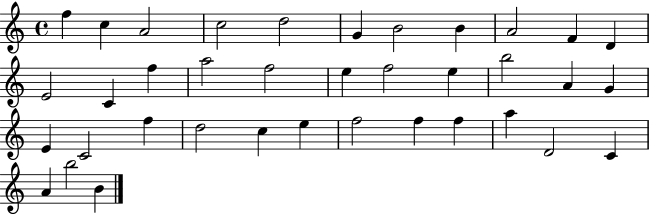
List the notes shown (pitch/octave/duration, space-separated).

F5/q C5/q A4/h C5/h D5/h G4/q B4/h B4/q A4/h F4/q D4/q E4/h C4/q F5/q A5/h F5/h E5/q F5/h E5/q B5/h A4/q G4/q E4/q C4/h F5/q D5/h C5/q E5/q F5/h F5/q F5/q A5/q D4/h C4/q A4/q B5/h B4/q